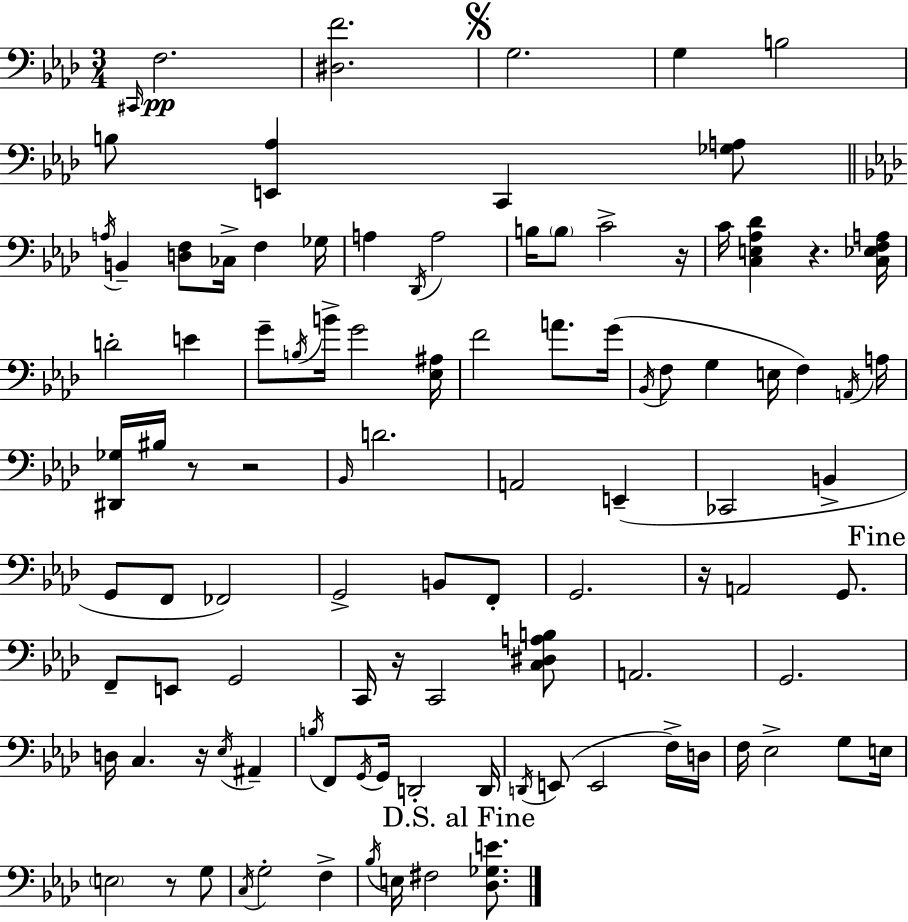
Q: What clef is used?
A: bass